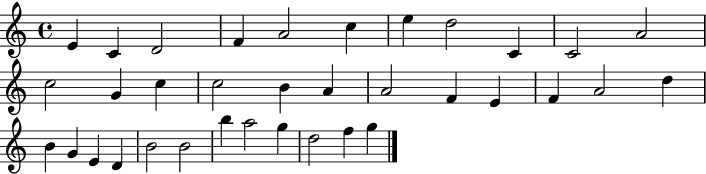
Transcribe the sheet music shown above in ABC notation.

X:1
T:
M:C
L:1/8
K:C
E2 C2 D4 | F2 A4 c2 | e2 d4 C2 | C4 A4 |
c4 G2 c2 | c4 B2 A2 | A4 F2 E2 | F2 A4 d2 |
B2 G2 E2 D2 | B4 B4 | b2 a4 g2 | d4 f2 g2 |]